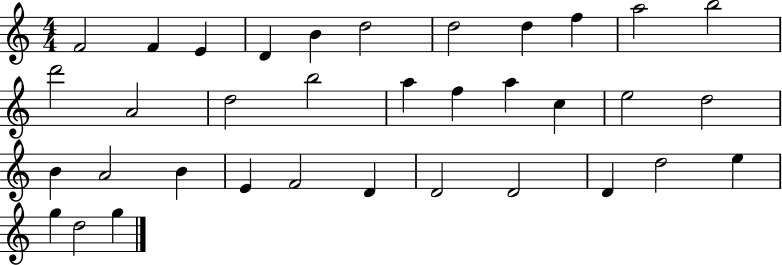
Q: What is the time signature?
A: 4/4